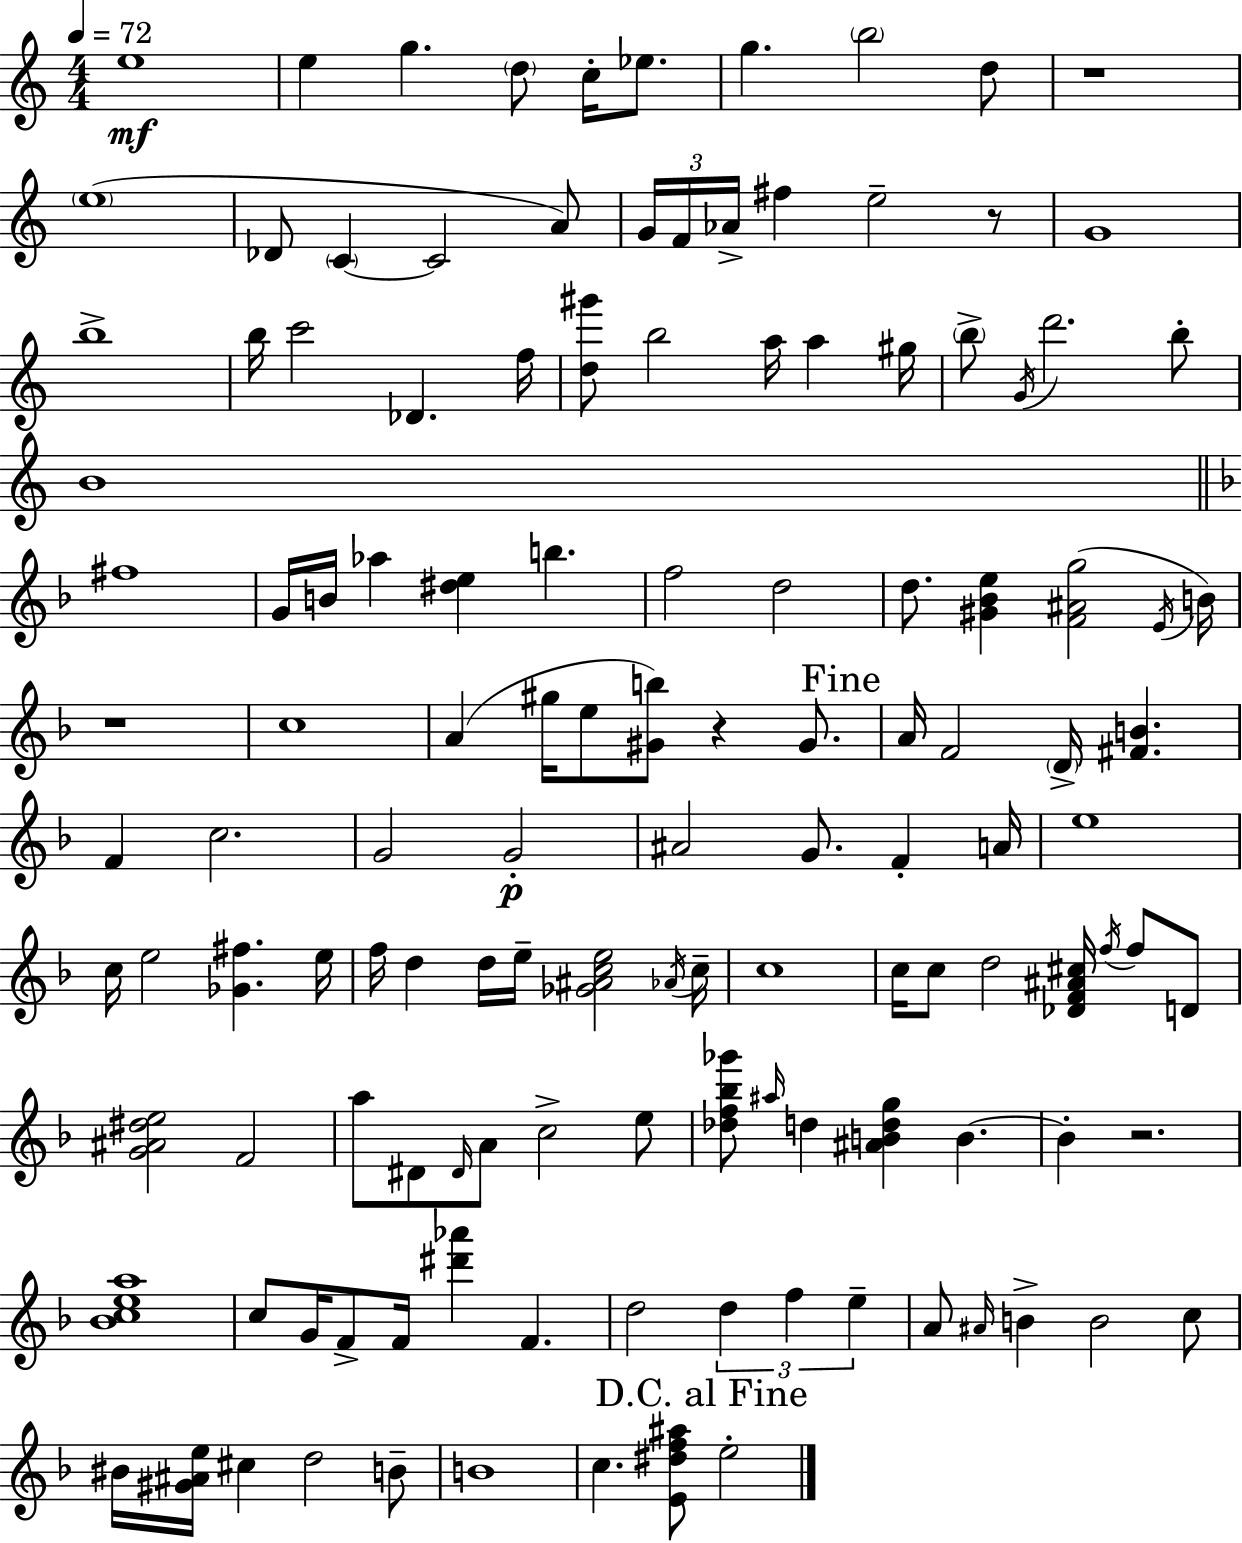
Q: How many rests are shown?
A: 5